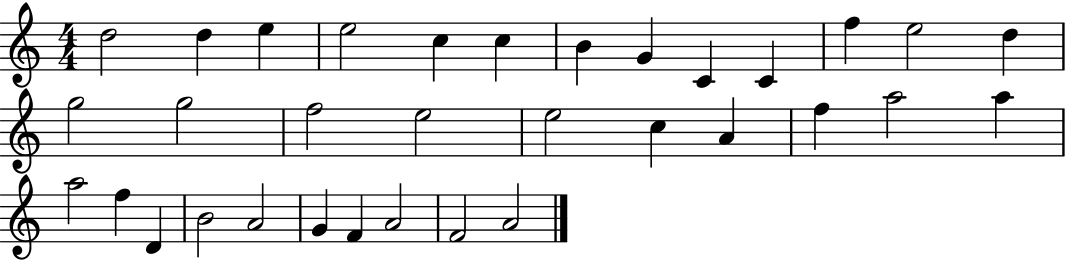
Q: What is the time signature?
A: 4/4